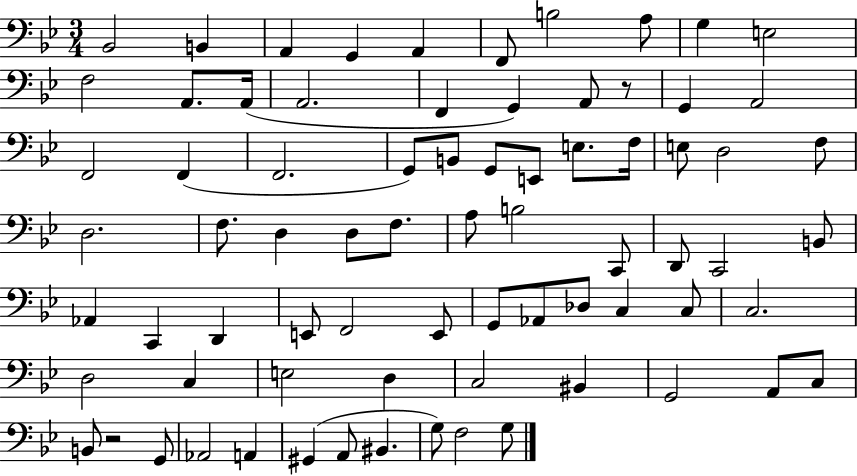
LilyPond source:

{
  \clef bass
  \numericTimeSignature
  \time 3/4
  \key bes \major
  bes,2 b,4 | a,4 g,4 a,4 | f,8 b2 a8 | g4 e2 | \break f2 a,8. a,16( | a,2. | f,4 g,4) a,8 r8 | g,4 a,2 | \break f,2 f,4( | f,2. | g,8) b,8 g,8 e,8 e8. f16 | e8 d2 f8 | \break d2. | f8. d4 d8 f8. | a8 b2 c,8 | d,8 c,2 b,8 | \break aes,4 c,4 d,4 | e,8 f,2 e,8 | g,8 aes,8 des8 c4 c8 | c2. | \break d2 c4 | e2 d4 | c2 bis,4 | g,2 a,8 c8 | \break b,8 r2 g,8 | aes,2 a,4 | gis,4( a,8 bis,4. | g8) f2 g8 | \break \bar "|."
}